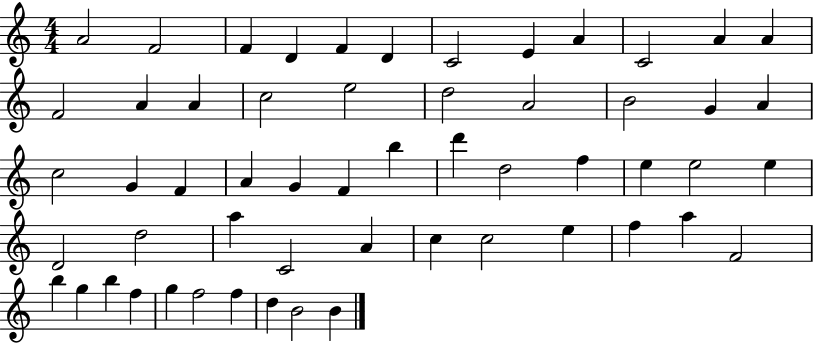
X:1
T:
M:4/4
L:1/8
K:C
A4 F4 | F2 D2 F2 D2 | C4 E2 A2 | C4 A2 A2 |
F4 A2 A2 | c4 e4 | d4 A4 | B4 G2 A2 |
c4 G2 F2 | A2 G2 F2 b2 | d'2 d4 f2 | e2 e4 e2 |
D4 d4 | a2 C4 A2 | c2 c4 e2 | f2 a2 F4 |
b2 g2 b2 f2 | g2 f4 f2 | d2 B4 B2 |]